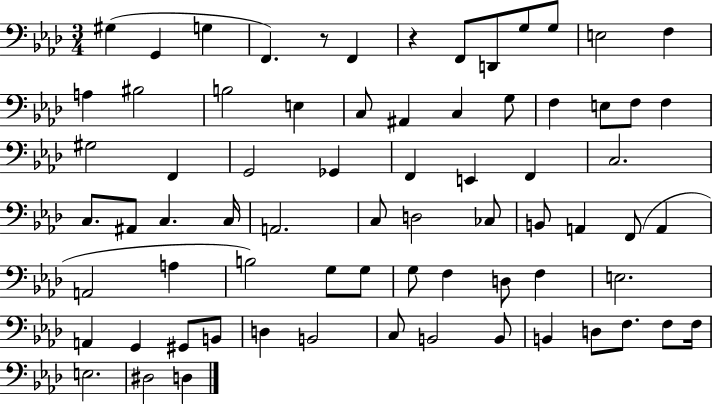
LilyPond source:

{
  \clef bass
  \numericTimeSignature
  \time 3/4
  \key aes \major
  gis4( g,4 g4 | f,4.) r8 f,4 | r4 f,8 d,8 g8 g8 | e2 f4 | \break a4 bis2 | b2 e4 | c8 ais,4 c4 g8 | f4 e8 f8 f4 | \break gis2 f,4 | g,2 ges,4 | f,4 e,4 f,4 | c2. | \break c8. ais,8 c4. c16 | a,2. | c8 d2 ces8 | b,8 a,4 f,8( a,4 | \break a,2 a4 | b2) g8 g8 | g8 f4 d8 f4 | e2. | \break a,4 g,4 gis,8 b,8 | d4 b,2 | c8 b,2 b,8 | b,4 d8 f8. f8 f16 | \break e2. | dis2 d4 | \bar "|."
}